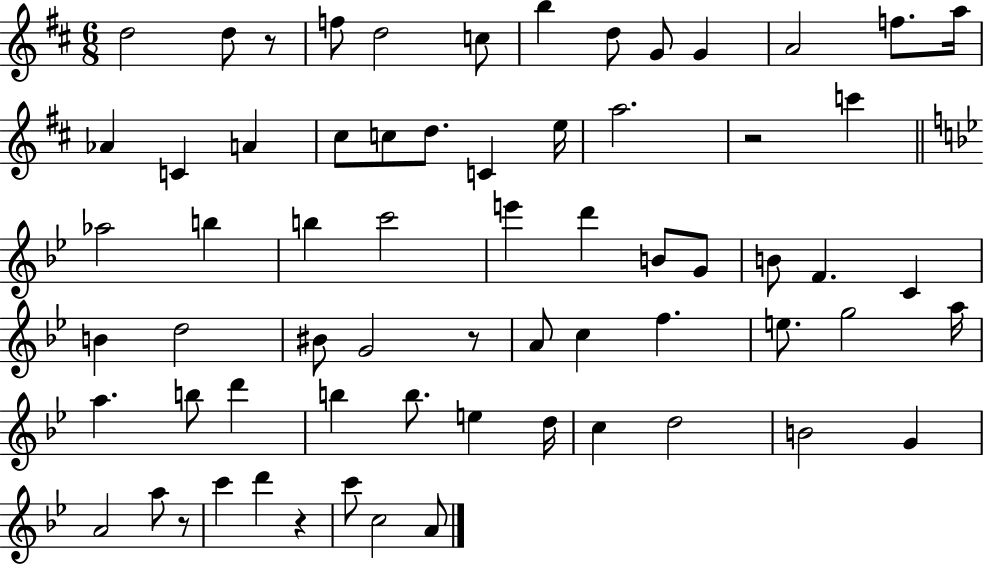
X:1
T:
M:6/8
L:1/8
K:D
d4 d z | =f d4 =c | b2 d G G2 | A4 =f3/2 a/2 |
_A2 =C2 =A2 | c =c d3/2 =C2 e/2 | a6 | z4 =c'2 ||
K:Bb
_a4 =b2 | =b2 c'4 | =e'2 d'2 =B G | =B F3 C2 |
=B2 d4 | ^B G4 z | A c2 f3 | =e3/2 g4 a/2 |
a3 =b d'2 | =b2 =b3/2 =e2 d/2 | c2 d4 | =B4 G2 |
A4 a z | c'2 d'2 z2 | c' c4 A |]